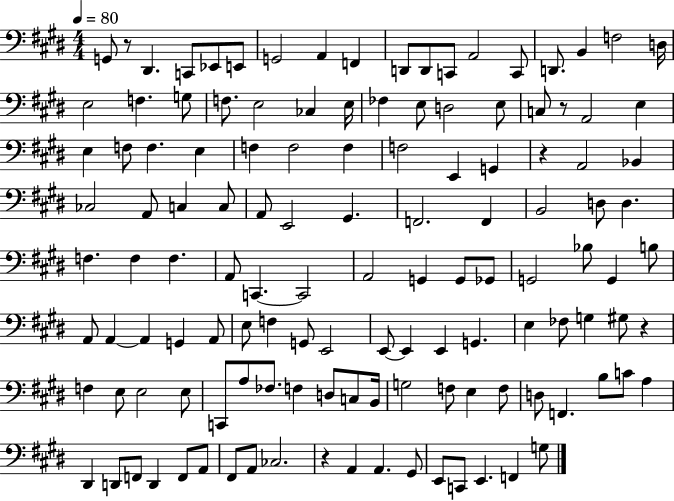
G2/e R/e D#2/q. C2/e Eb2/e E2/e G2/h A2/q F2/q D2/e D2/e C2/e A2/h C2/e D2/e. B2/q F3/h D3/s E3/h F3/q. G3/e F3/e. E3/h Cb3/q E3/s Fb3/q E3/e D3/h E3/e C3/e R/e A2/h E3/q E3/q F3/e F3/q. E3/q F3/q F3/h F3/q F3/h E2/q G2/q R/q A2/h Bb2/q Cb3/h A2/e C3/q C3/e A2/e E2/h G#2/q. F2/h. F2/q B2/h D3/e D3/q. F3/q. F3/q F3/q. A2/e C2/q. C2/h A2/h G2/q G2/e Gb2/e G2/h Bb3/e G2/q B3/e A2/e A2/q A2/q G2/q A2/e E3/e F3/q G2/e E2/h E2/e E2/q E2/q G2/q. E3/q Fb3/e G3/q G#3/e R/q F3/q E3/e E3/h E3/e C2/e A3/e Fb3/e. F3/q D3/e C3/e B2/s G3/h F3/e E3/q F3/e D3/e F2/q. B3/e C4/e A3/q D#2/q D2/e F2/e D2/q F2/e A2/e F#2/e A2/e Cb3/h. R/q A2/q A2/q. G#2/e E2/e C2/e E2/q. F2/q G3/e